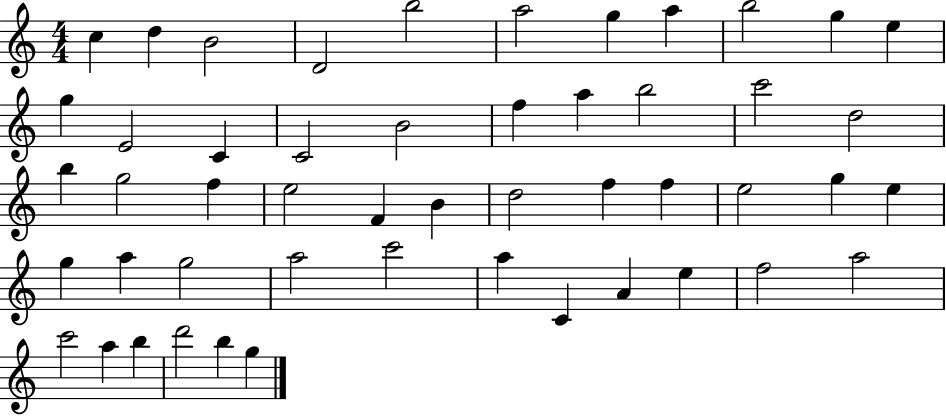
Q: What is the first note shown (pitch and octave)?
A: C5